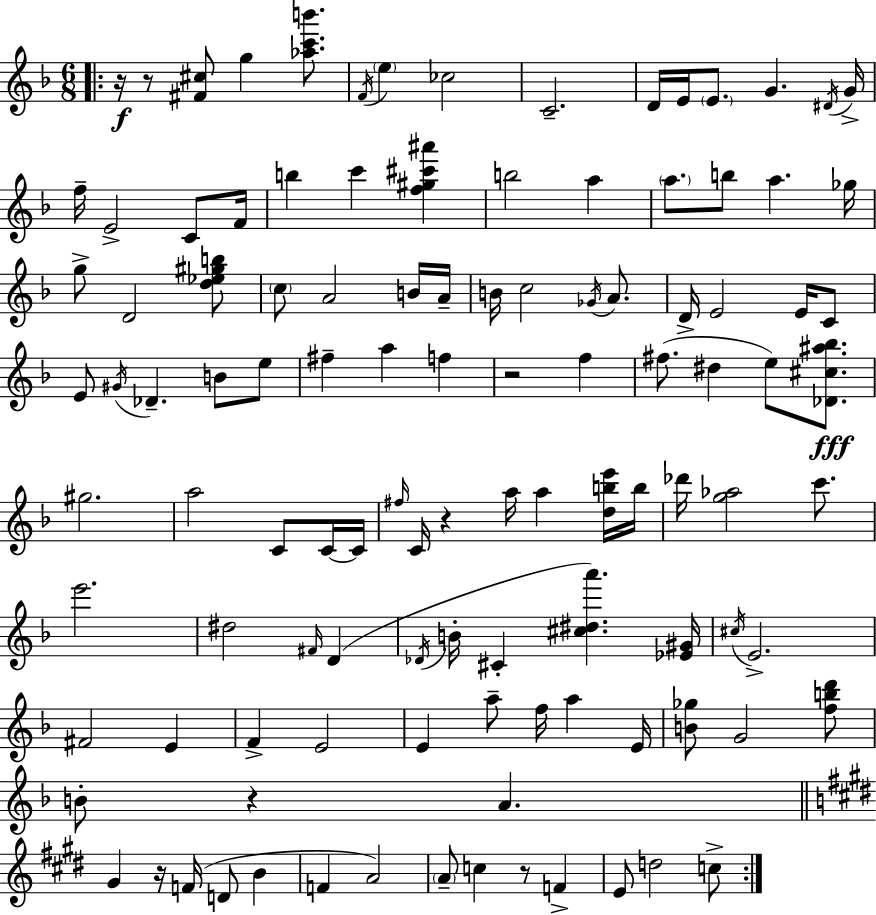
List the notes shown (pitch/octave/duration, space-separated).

R/s R/e [F#4,C#5]/e G5/q [Ab5,C6,B6]/e. {F4/s} E5/q Cb5/h C4/h. D4/s E4/s E4/e. G4/q. {D#4/s} G4/s F5/s E4/h C4/e F4/s B5/q C6/q [F5,G#5,C#6,A#6]/q B5/h A5/q A5/e. B5/e A5/q. Gb5/s G5/e D4/h [D5,Eb5,G#5,B5]/e C5/e A4/h B4/s A4/s B4/s C5/h {Gb4/s} A4/e. D4/s E4/h E4/s C4/e E4/e {G#4/s} Db4/q. B4/e E5/e F#5/q A5/q F5/q R/h F5/q F#5/e. D#5/q E5/e [Db4,C#5,A#5,Bb5]/e. G#5/h. A5/h C4/e C4/s C4/s {F#5/s} C4/s R/q A5/s A5/q [D5,B5,E6]/s B5/s Db6/s [G5,Ab5]/h C6/e. E6/h. D#5/h {F#4/s} D4/q {Db4/s} B4/s C#4/q [C#5,D#5,A6]/q. [Eb4,G#4]/s {C#5/s} E4/h. F#4/h E4/q F4/q E4/h E4/q A5/e F5/s A5/q E4/s [B4,Gb5]/e G4/h [F5,B5,D6]/e B4/e R/q A4/q. G#4/q R/s F4/s D4/e B4/q F4/q A4/h A4/e C5/q R/e F4/q E4/e D5/h C5/e